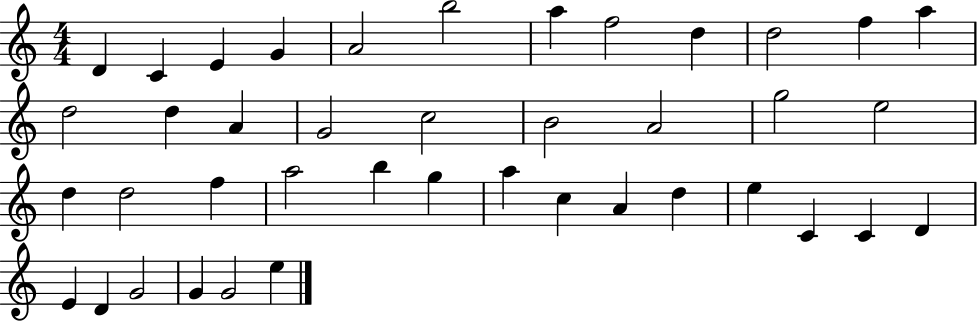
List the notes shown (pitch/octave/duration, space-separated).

D4/q C4/q E4/q G4/q A4/h B5/h A5/q F5/h D5/q D5/h F5/q A5/q D5/h D5/q A4/q G4/h C5/h B4/h A4/h G5/h E5/h D5/q D5/h F5/q A5/h B5/q G5/q A5/q C5/q A4/q D5/q E5/q C4/q C4/q D4/q E4/q D4/q G4/h G4/q G4/h E5/q